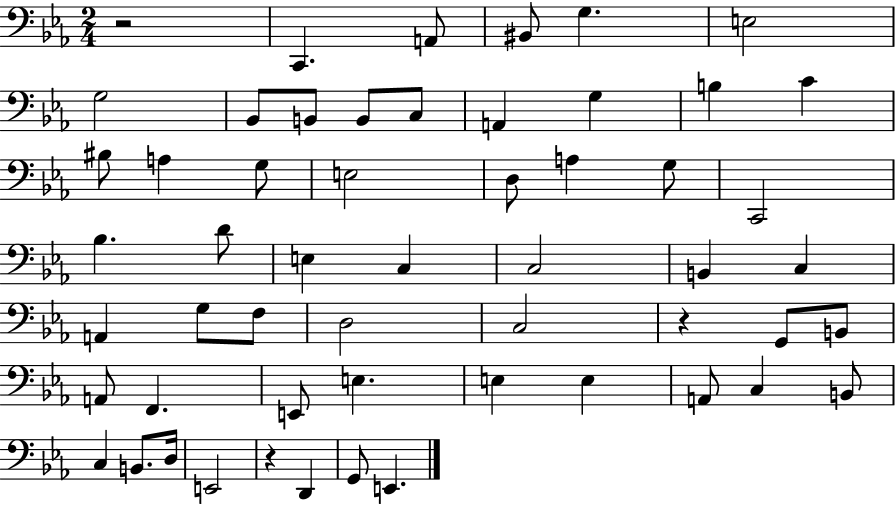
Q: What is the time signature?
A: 2/4